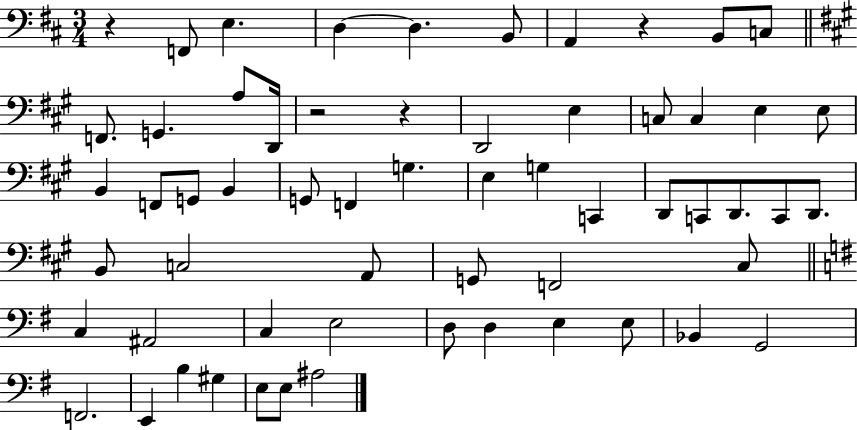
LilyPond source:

{
  \clef bass
  \numericTimeSignature
  \time 3/4
  \key d \major
  r4 f,8 e4. | d4~ d4. b,8 | a,4 r4 b,8 c8 | \bar "||" \break \key a \major f,8. g,4. a8 d,16 | r2 r4 | d,2 e4 | c8 c4 e4 e8 | \break b,4 f,8 g,8 b,4 | g,8 f,4 g4. | e4 g4 c,4 | d,8 c,8 d,8. c,8 d,8. | \break b,8 c2 a,8 | g,8 f,2 cis8 | \bar "||" \break \key e \minor c4 ais,2 | c4 e2 | d8 d4 e4 e8 | bes,4 g,2 | \break f,2. | e,4 b4 gis4 | e8 e8 ais2 | \bar "|."
}